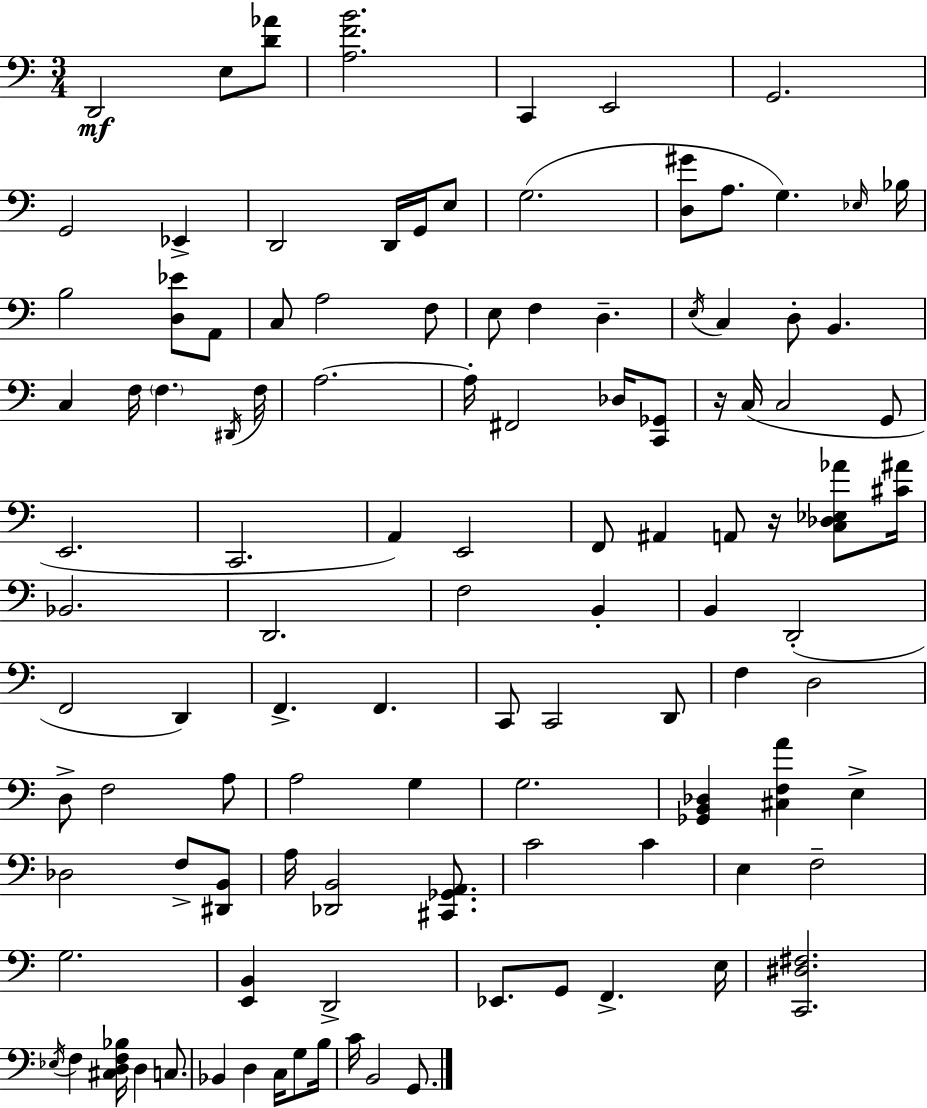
D2/h E3/e [D4,Ab4]/e [A3,F4,B4]/h. C2/q E2/h G2/h. G2/h Eb2/q D2/h D2/s G2/s E3/e G3/h. [D3,G#4]/e A3/e. G3/q. {Eb3/s} Bb3/s B3/h [D3,Eb4]/e A2/e C3/e A3/h F3/e E3/e F3/q D3/q. {E3/s} C3/q D3/e B2/q. C3/q F3/s F3/q. {D#2/s} F3/s A3/h. A3/s F#2/h Db3/s [C2,Gb2]/e R/s C3/s C3/h G2/e E2/h. C2/h. A2/q E2/h F2/e A#2/q A2/e R/s [C3,Db3,Eb3,Ab4]/e [C#4,A#4]/s Bb2/h. D2/h. F3/h B2/q B2/q D2/h F2/h D2/q F2/q. F2/q. C2/e C2/h D2/e F3/q D3/h D3/e F3/h A3/e A3/h G3/q G3/h. [Gb2,B2,Db3]/q [C#3,F3,A4]/q E3/q Db3/h F3/e [D#2,B2]/e A3/s [Db2,B2]/h [C#2,Gb2,A2]/e. C4/h C4/q E3/q F3/h G3/h. [E2,B2]/q D2/h Eb2/e. G2/e F2/q. E3/s [C2,D#3,F#3]/h. {Eb3/s} F3/q [C#3,D3,F3,Bb3]/s D3/q C3/e. Bb2/q D3/q C3/s G3/e B3/s C4/s B2/h G2/e.